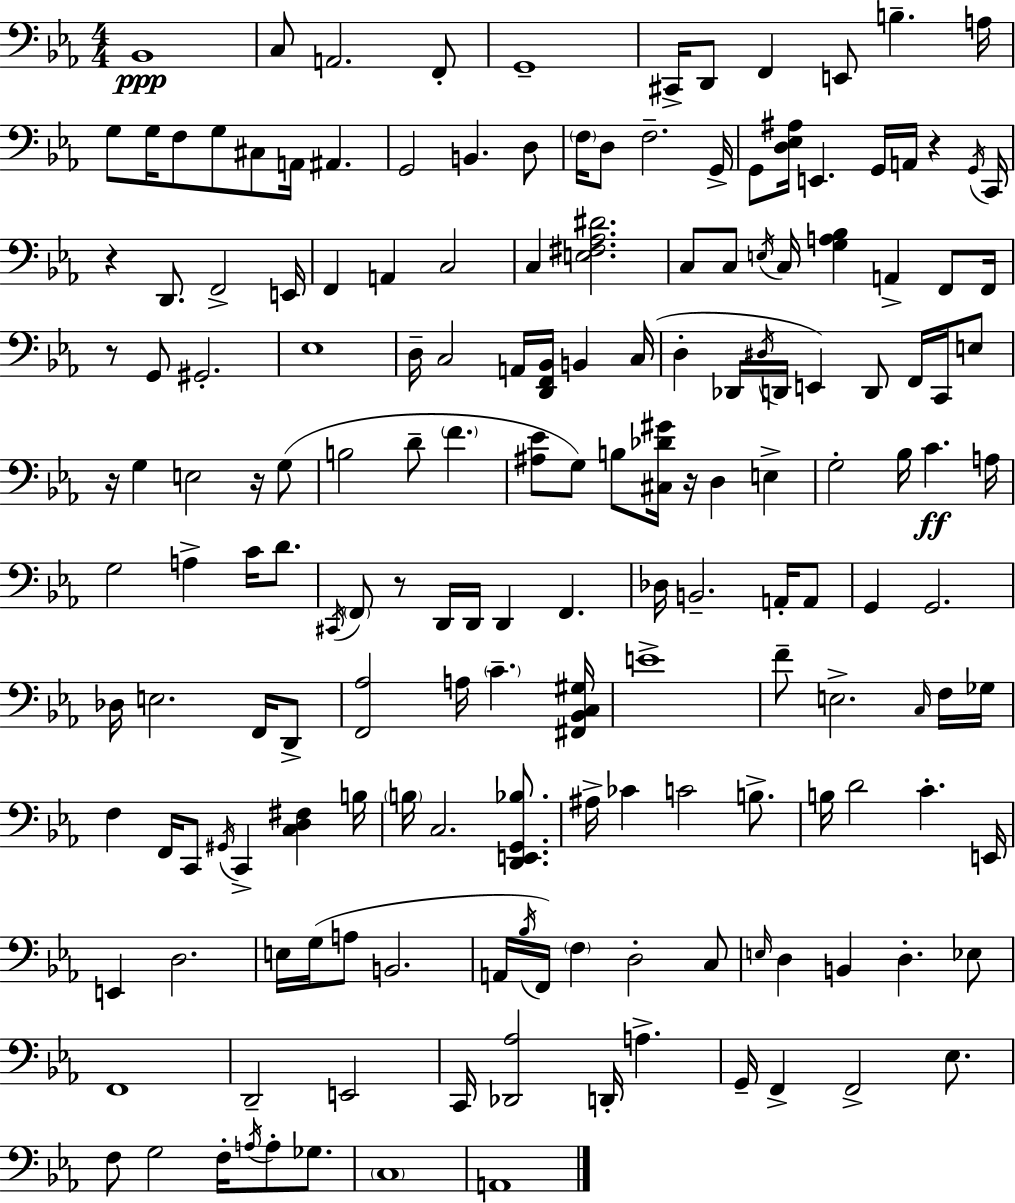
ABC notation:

X:1
T:
M:4/4
L:1/8
K:Cm clef=bass
!ppp!B,,8 | C, =A,,6 .F,, | !tenuto!G,,8 | !accent!^C,,/2 D,, F,,2 =E,, !tenuto!=B,3 =A,/2 |
G, G,/2 F, G, ^C, =A,,/2 ^A,,3 | G,,4 =B,,3 D, | F,/2 D, !tenuto!F,6 !accent!G,,/2 | G,, [D,E,^A,]/2 =E,,3 G,,/2 =A,,/2 z2 {/G,,/2} C,,/2 |
z2 D,,3/2 !accent!F,,4 =E,,/2 | F,,2 =A,,2 C,4 | C,2 [=E,^F,A,^D]6 | C, C, {/=E,/2} C,/2 [G,=A,B,]2 !accent!=A,,2 F,, F,,/2 |
z G,, .^G,,6 | E,8 | !tenuto!D,/2 C,4 =A,,/2 [D,,F,,B,,]/2 =B,,2 (C,/2 | .D,2 _D,,/2 {/^D,/2} =D,,/2 =E,,2) =D,, F,,/2 C,,/2 =E, |
z/2 G,2 =E,4 z/2 (G, | =B,4 !tenuto!D F3 | [^A,E] G,) =B, [^C,_D^G]/2 z/2 =D,2 !accent!=E,2 | .G,4 B,/2 !ff!C3 =A,/2 |
G,4 !accent!=A,2 C/2 D3/2 | {/^C,,/2} F,, z D,,/2 D,,/2 D,,2 F,,3 | _D,/2 !tenuto!=B,,6 .=A,,/2 =A,, | G,,2 G,,6 |
_D,/2 =E,6 F,,/2 !accent!=D,, | [F,,A,]4 =A,/2 !tenuto!C3 [^F,,B,,C,^G,]/2 | !accent!=E8 | !tenuto!F !accent!=E,6 {C,/2} F,/2 _G,/2 |
F,2 F,,/2 C,, {/^G,,/2} !accent!C,,2 [C,D,^F,]2 =B,/2 | =B,/2 C,6 [D,,=E,,G,,_B,]3/2 | !accent!^A,/2 _C2 =C4 !accent!=B,3/2 | =B,/2 D4 .C3 =E,,/2 |
=E,,2 D,6 | =E,/2 (G,/2 =A, =B,,6 | =A,,/2 {/B,/2} F,,/2) F,2 .D,4 C, | {=E,/2} D,2 =B,,2 .D,3 _E, |
F,,8 | !tenuto!D,,4 =E,,4 | C,,/2 [_D,,A,]4 .=D,,/2 !accent!=A,3 | !tenuto!G,,/2 !accent!F,,2 !accent!F,,4 E,3/2 |
F, G,4 .F,/2 {/=A,/2} .=A, _G,3/2 | C,8 | =A,,8 |]